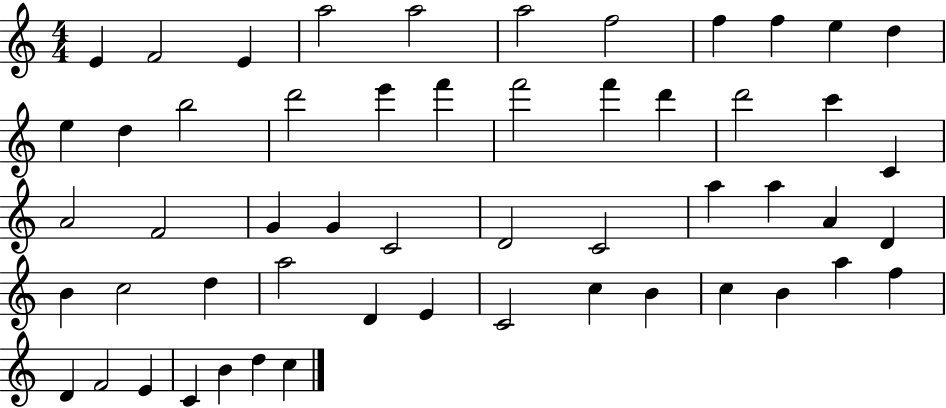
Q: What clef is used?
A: treble